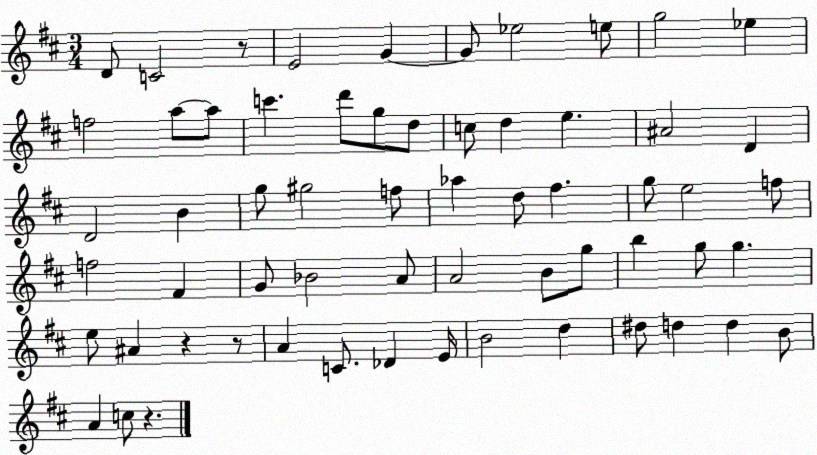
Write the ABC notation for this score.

X:1
T:
M:3/4
L:1/8
K:D
D =C4 z | E4 G2- | G _e4 =e | g4 _e2 |
=f4 a- a | =c'3 d' g d | =c d2 e3 | ^A4 D2 |
D4 B2 | g ^g4 =f | _a2 d f3 | g e4 =f |
=f4 ^F2 | G _B4 A | A4 B g | b2 g g3 |
e ^A2 z2 z | A2 =C3/2 _D2 E/2 | B4 d2 | ^d =d2 =d2 B |
A2 =c z3 |]